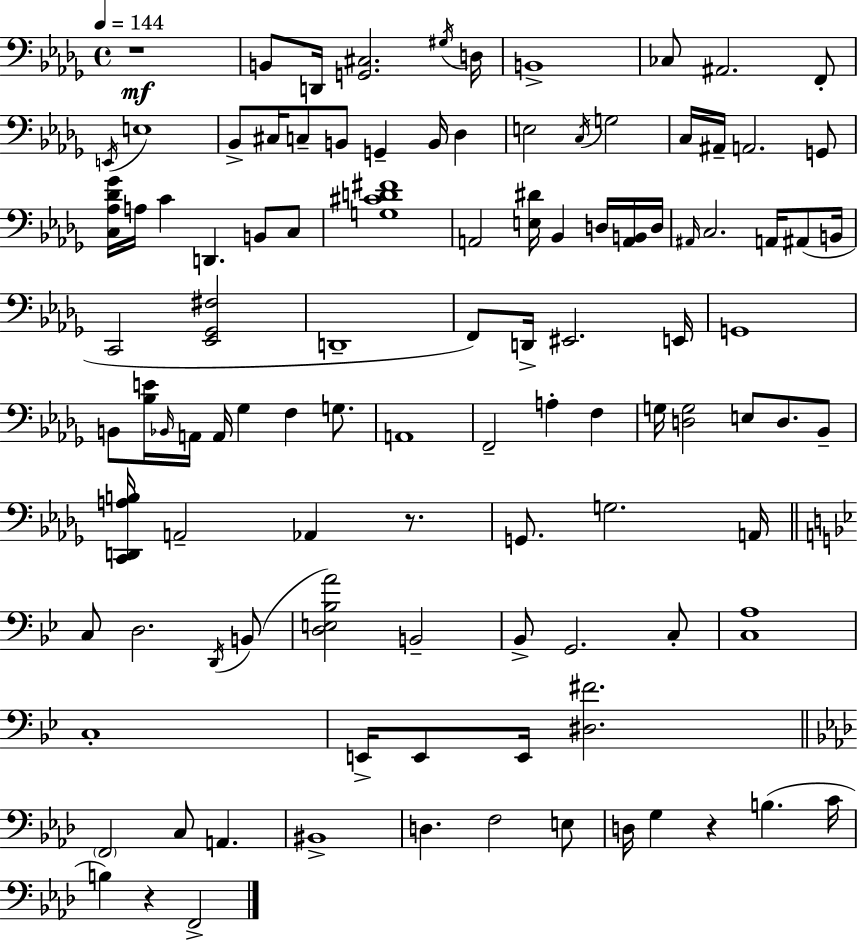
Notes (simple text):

R/w B2/e D2/s [G2,C#3]/h. {G#3/s} D3/s B2/w Cb3/e A#2/h. F2/e {E2/s} E3/w Bb2/e C#3/s C3/e B2/e G2/q B2/s Db3/q E3/h {C3/s} G3/h C3/s A#2/s A2/h. G2/e [C3,Ab3,Db4,Gb4]/s A3/s C4/q D2/q. B2/e C3/e [G3,C#4,D4,F#4]/w A2/h [E3,D#4]/s Bb2/q D3/s [A2,B2]/s D3/s {A#2/s} C3/h. A2/s A#2/e B2/s C2/h [Eb2,Gb2,F#3]/h D2/w F2/e D2/s E#2/h. E2/s G2/w B2/e [Bb3,E4]/s {Bb2/s} A2/s A2/s Gb3/q F3/q G3/e. A2/w F2/h A3/q F3/q G3/s [D3,G3]/h E3/e D3/e. Bb2/e [C2,D2,A3,B3]/s A2/h Ab2/q R/e. G2/e. G3/h. A2/s C3/e D3/h. {D2/s} B2/e [D3,E3,Bb3,A4]/h B2/h Bb2/e G2/h. C3/e [C3,A3]/w C3/w E2/s E2/e E2/s [D#3,F#4]/h. F2/h C3/e A2/q. B#2/w D3/q. F3/h E3/e D3/s G3/q R/q B3/q. C4/s B3/q R/q F2/h